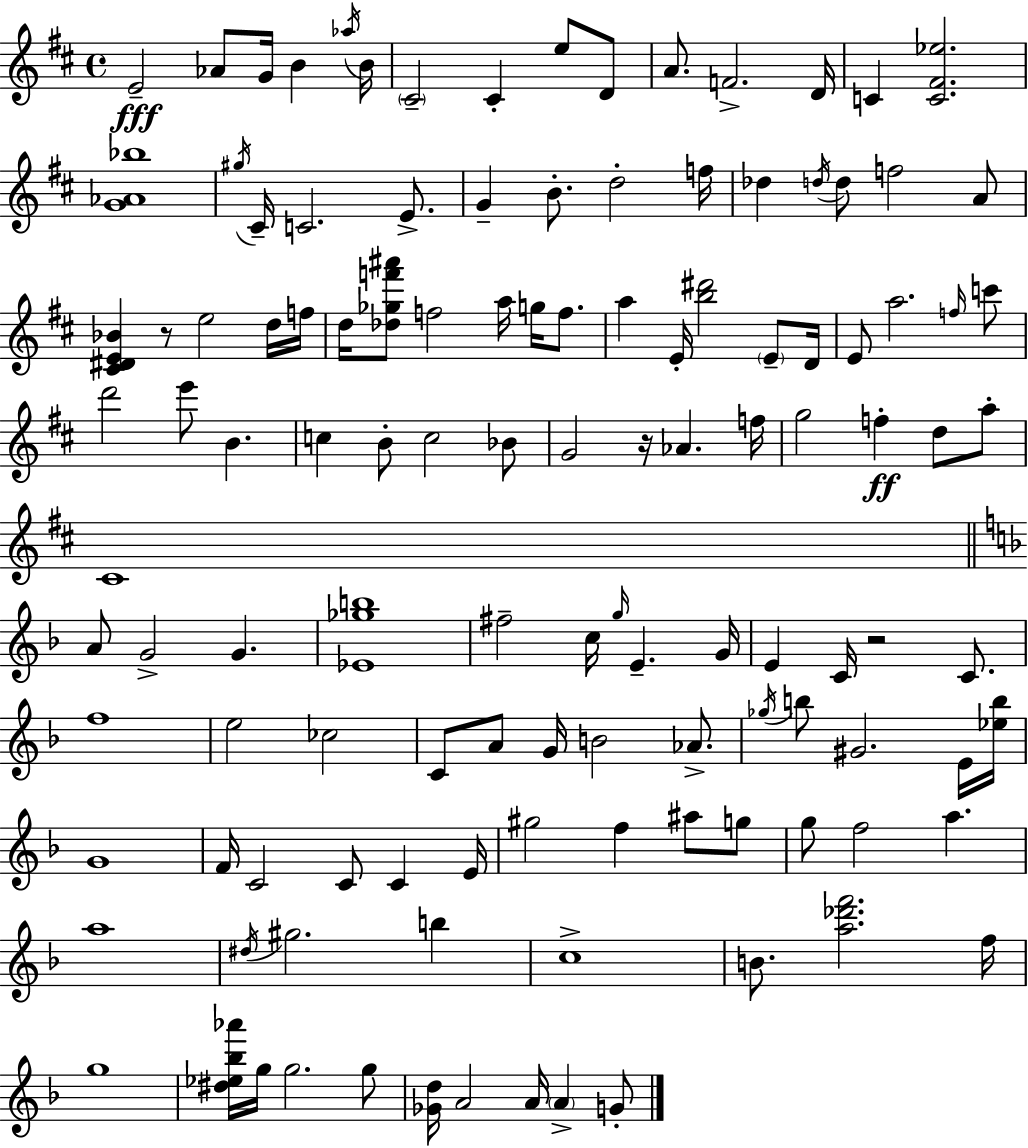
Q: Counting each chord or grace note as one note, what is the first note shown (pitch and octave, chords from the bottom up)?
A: E4